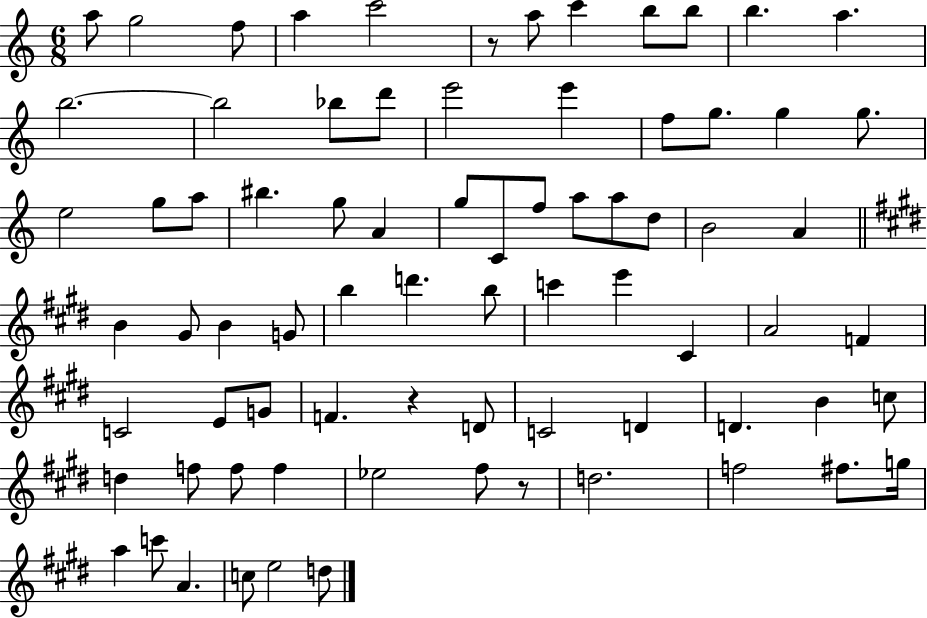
{
  \clef treble
  \numericTimeSignature
  \time 6/8
  \key c \major
  a''8 g''2 f''8 | a''4 c'''2 | r8 a''8 c'''4 b''8 b''8 | b''4. a''4. | \break b''2.~ | b''2 bes''8 d'''8 | e'''2 e'''4 | f''8 g''8. g''4 g''8. | \break e''2 g''8 a''8 | bis''4. g''8 a'4 | g''8 c'8 f''8 a''8 a''8 d''8 | b'2 a'4 | \break \bar "||" \break \key e \major b'4 gis'8 b'4 g'8 | b''4 d'''4. b''8 | c'''4 e'''4 cis'4 | a'2 f'4 | \break c'2 e'8 g'8 | f'4. r4 d'8 | c'2 d'4 | d'4. b'4 c''8 | \break d''4 f''8 f''8 f''4 | ees''2 fis''8 r8 | d''2. | f''2 fis''8. g''16 | \break a''4 c'''8 a'4. | c''8 e''2 d''8 | \bar "|."
}